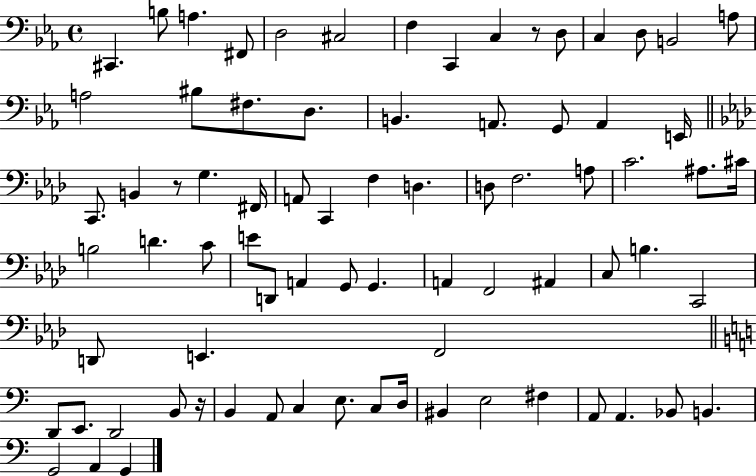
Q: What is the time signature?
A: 4/4